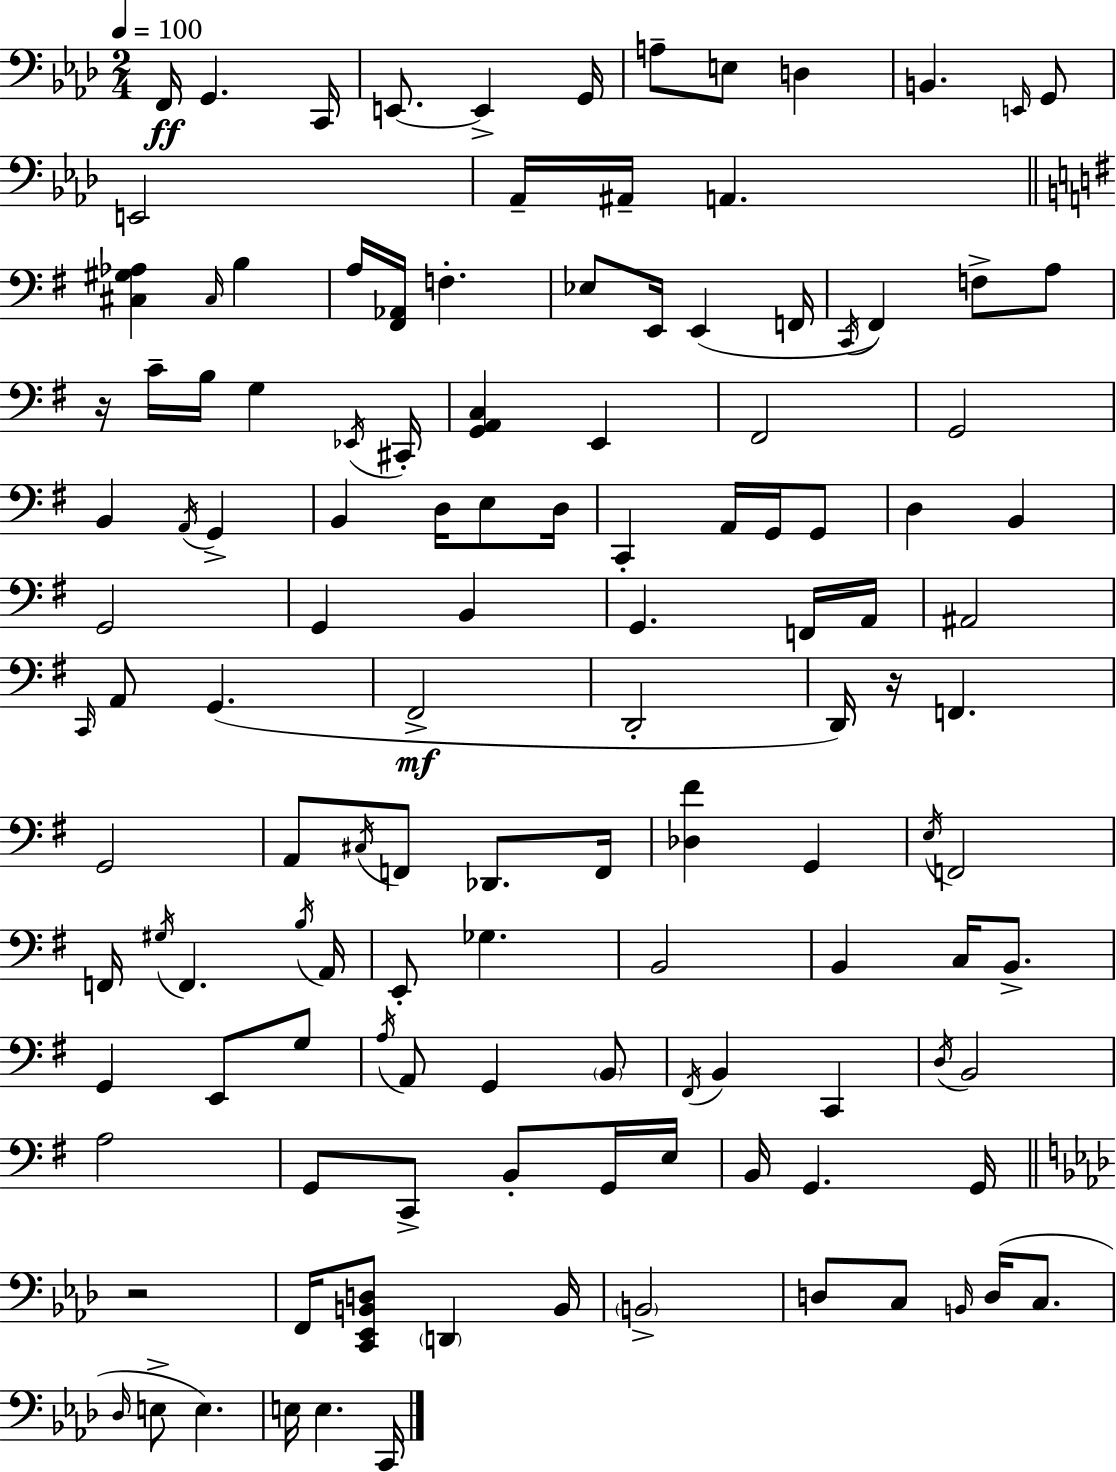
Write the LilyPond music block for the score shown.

{
  \clef bass
  \numericTimeSignature
  \time 2/4
  \key aes \major
  \tempo 4 = 100
  f,16\ff g,4. c,16 | e,8.~ e,4-> g,16 | a8-- e8 d4 | b,4. \grace { e,16 } g,8 | \break e,2 | aes,16-- ais,16-- a,4. | \bar "||" \break \key e \minor <cis gis aes>4 \grace { cis16 } b4 | a16 <fis, aes,>16 f4.-. | ees8 e,16 e,4( f,16 | \acciaccatura { c,16 } fis,4) f8-> a8 | \break r16 c'16-- b16 g4 \acciaccatura { ees,16 } cis,16-. | <g, a, c>4 e,4 | fis,2 | g,2 | \break b,4 \acciaccatura { a,16 } g,4-> | b,4 d16 e8 d16 | c,4-. a,16 g,16 g,8 | d4 b,4 | \break g,2 | g,4 b,4 | g,4. f,16 a,16 | ais,2 | \break \grace { c,16 } a,8 g,4.( | fis,2->\mf | d,2-. | d,16) r16 f,4. | \break g,2 | a,8 \acciaccatura { cis16 } f,8 des,8. f,16 | <des fis'>4 g,4 | \acciaccatura { e16 } f,2 | \break f,16 \acciaccatura { gis16 } f,4. \acciaccatura { b16 } a,16 | e,8-. ges4. | b,2 | b,4 c16 b,8.-> | \break g,4 e,8 g8 | \acciaccatura { a16 } a,8 g,4 \parenthesize b,8 | \acciaccatura { fis,16 } b,4 c,4 | \acciaccatura { d16 } b,2 | \break a2 | g,8 c,8-> b,8-. g,16 e16 | b,16 g,4. g,16 | \bar "||" \break \key aes \major r2 | f,16 <c, ees, b, d>8 \parenthesize d,4 b,16 | \parenthesize b,2-> | d8 c8 \grace { b,16 }( d16 c8. | \break \grace { des16 } e8-> e4.) | e16 e4. c,16 | \bar "|."
}